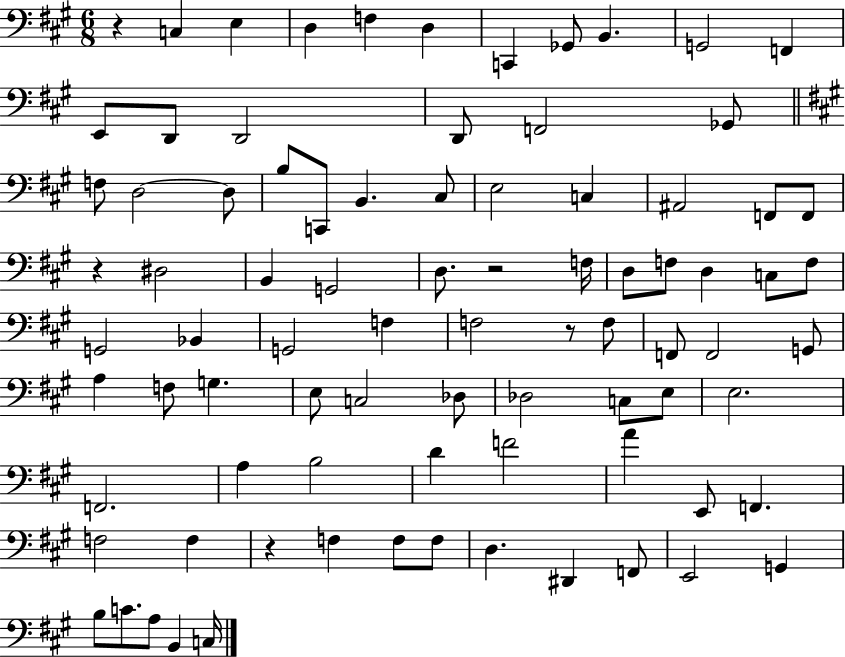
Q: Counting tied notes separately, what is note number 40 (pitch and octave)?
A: Bb2